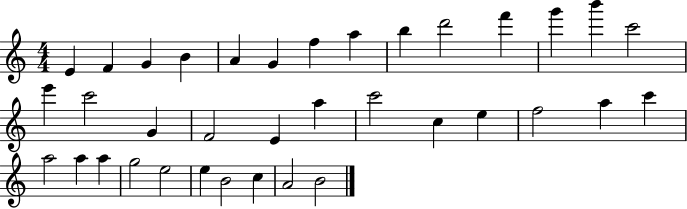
{
  \clef treble
  \numericTimeSignature
  \time 4/4
  \key c \major
  e'4 f'4 g'4 b'4 | a'4 g'4 f''4 a''4 | b''4 d'''2 f'''4 | g'''4 b'''4 c'''2 | \break e'''4 c'''2 g'4 | f'2 e'4 a''4 | c'''2 c''4 e''4 | f''2 a''4 c'''4 | \break a''2 a''4 a''4 | g''2 e''2 | e''4 b'2 c''4 | a'2 b'2 | \break \bar "|."
}